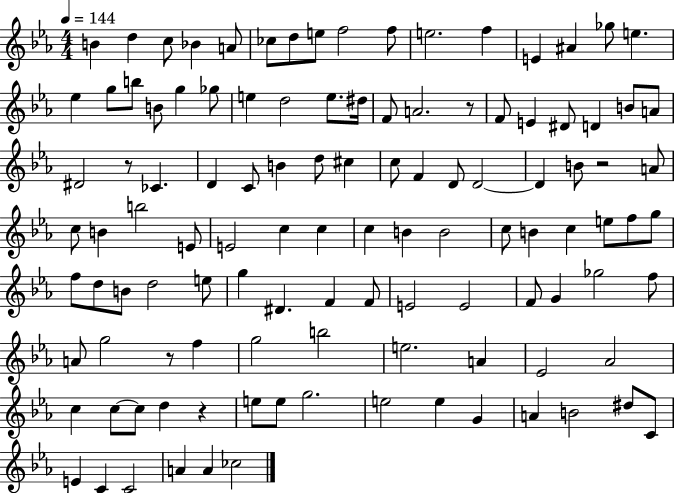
B4/q D5/q C5/e Bb4/q A4/e Cb5/e D5/e E5/e F5/h F5/e E5/h. F5/q E4/q A#4/q Gb5/e E5/q. Eb5/q G5/e B5/e B4/e G5/q Gb5/e E5/q D5/h E5/e. D#5/s F4/e A4/h. R/e F4/e E4/q D#4/e D4/q B4/e A4/e D#4/h R/e Cb4/q. D4/q C4/e B4/q D5/e C#5/q C5/e F4/q D4/e D4/h D4/q B4/e R/h A4/e C5/e B4/q B5/h E4/e E4/h C5/q C5/q C5/q B4/q B4/h C5/e B4/q C5/q E5/e F5/e G5/e F5/e D5/e B4/e D5/h E5/e G5/q D#4/q. F4/q F4/e E4/h E4/h F4/e G4/q Gb5/h F5/e A4/e G5/h R/e F5/q G5/h B5/h E5/h. A4/q Eb4/h Ab4/h C5/q C5/e C5/e D5/q R/q E5/e E5/e G5/h. E5/h E5/q G4/q A4/q B4/h D#5/e C4/e E4/q C4/q C4/h A4/q A4/q Cb5/h